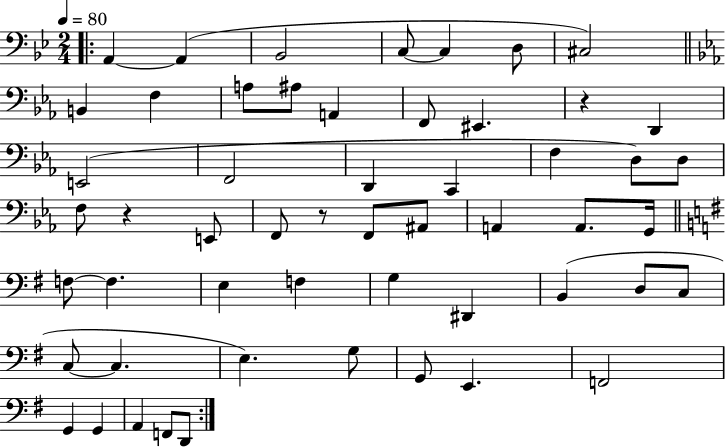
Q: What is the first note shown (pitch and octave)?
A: A2